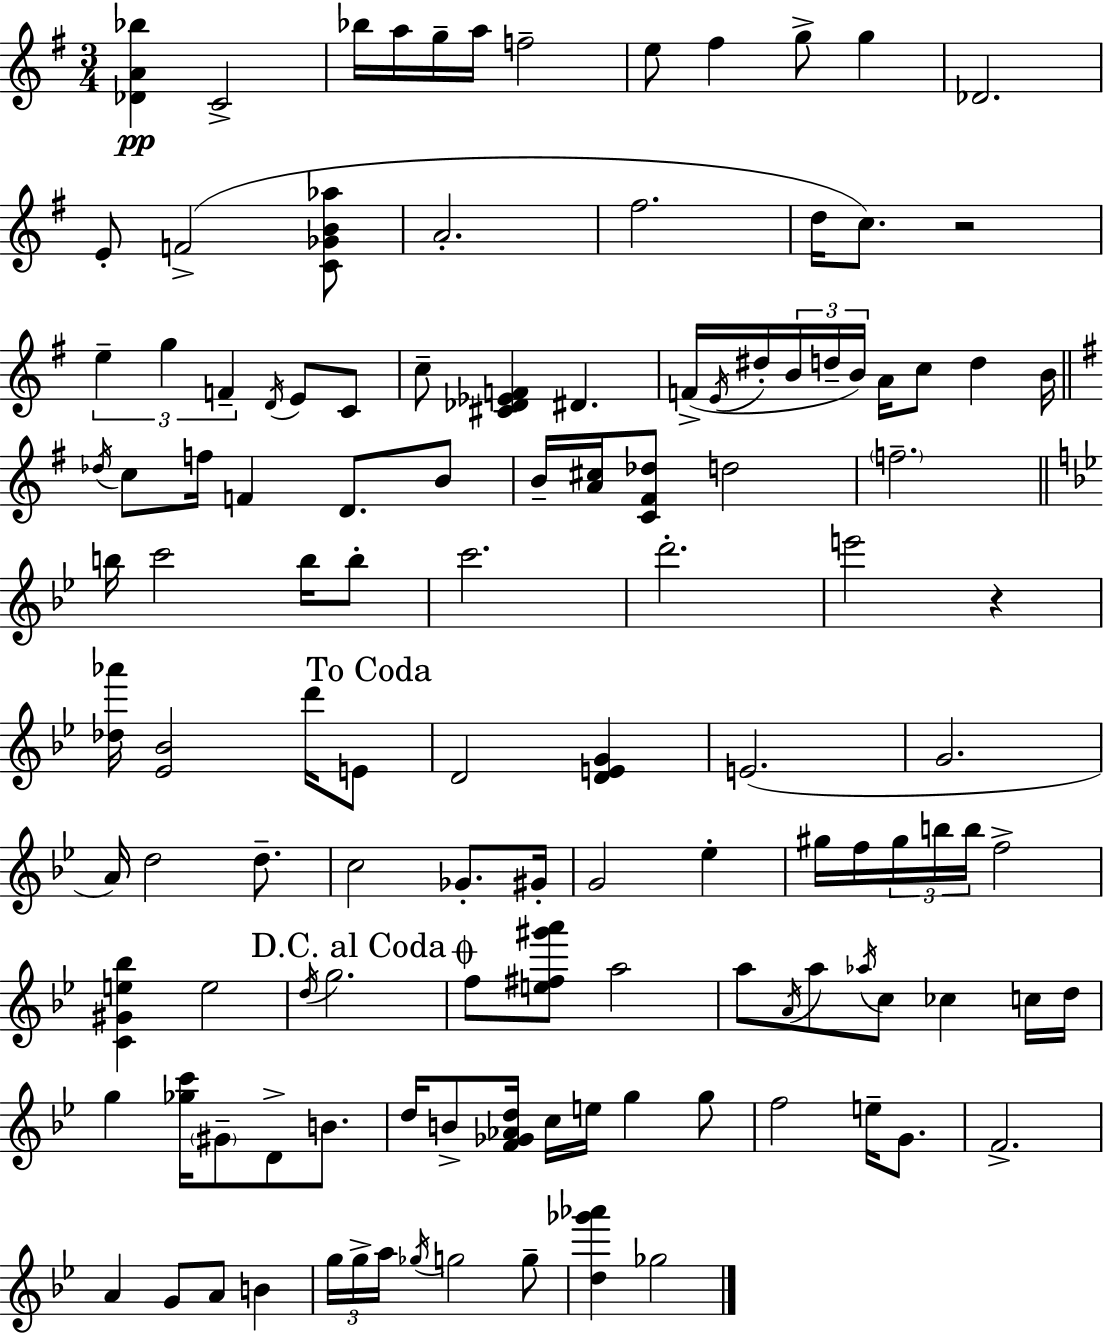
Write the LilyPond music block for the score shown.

{
  \clef treble
  \numericTimeSignature
  \time 3/4
  \key g \major
  <des' a' bes''>4\pp c'2-> | bes''16 a''16 g''16-- a''16 f''2-- | e''8 fis''4 g''8-> g''4 | des'2. | \break e'8-. f'2->( <c' ges' b' aes''>8 | a'2.-. | fis''2. | d''16 c''8.) r2 | \break \tuplet 3/2 { e''4-- g''4 f'4-- } \acciaccatura { d'16 } e'8 c'8 | c''8-- <cis' des' ees' f'>4 dis'4. | f'16->( \acciaccatura { e'16 } dis''16-. \tuplet 3/2 { b'16 d''16-- b'16) } a'16 c''8 d''4 b'16 | \bar "||" \break \key e \minor \acciaccatura { des''16 } c''8 f''16 f'4 d'8. b'8 | b'16-- <a' cis''>16 <c' fis' des''>8 d''2 | \parenthesize f''2.-- | \bar "||" \break \key bes \major b''16 c'''2 b''16 b''8-. | c'''2. | d'''2.-. | e'''2 r4 | \break <des'' aes'''>16 <ees' bes'>2 d'''16 e'8 | \once \override Score.RehearsalMark.break-visibility = #begin-of-line-invisible \once \override Score.RehearsalMark.self-alignment-X = #RIGHT \mark "To Coda" d'2 <d' e' g'>4 | e'2.( | g'2. | \break a'16) d''2 d''8.-- | c''2 ges'8.-. gis'16-. | g'2 ees''4-. | gis''16 f''16 \tuplet 3/2 { gis''16 b''16 b''16 } f''2-> | \break <c' gis' e'' bes''>4 e''2 | \acciaccatura { d''16 } g''2. | \once \override Score.RehearsalMark.break-visibility = #begin-of-line-invisible \once \override Score.RehearsalMark.self-alignment-X = #RIGHT \mark "D.C. al Coda" <>^\markup { \musicglyph "scripts.coda" } f''8 <e'' fis'' gis''' a'''>8 a''2 | a''8 \acciaccatura { a'16 } a''8 \acciaccatura { aes''16 } c''8 ces''4 c''16 d''16 | \break g''4 <ges'' c'''>16 \parenthesize gis'8-- d'8-> b'8. | d''16 b'8-> <f' ges' aes' d''>16 c''16 e''16 g''4 g''8 | f''2 e''16-- g'8. | f'2.-> | \break a'4 g'8 a'8 b'4 | \tuplet 3/2 { g''16 g''16-> a''16 } \acciaccatura { ges''16 } g''2 g''8-- | <d'' ges''' aes'''>4 ges''2 | \bar "|."
}